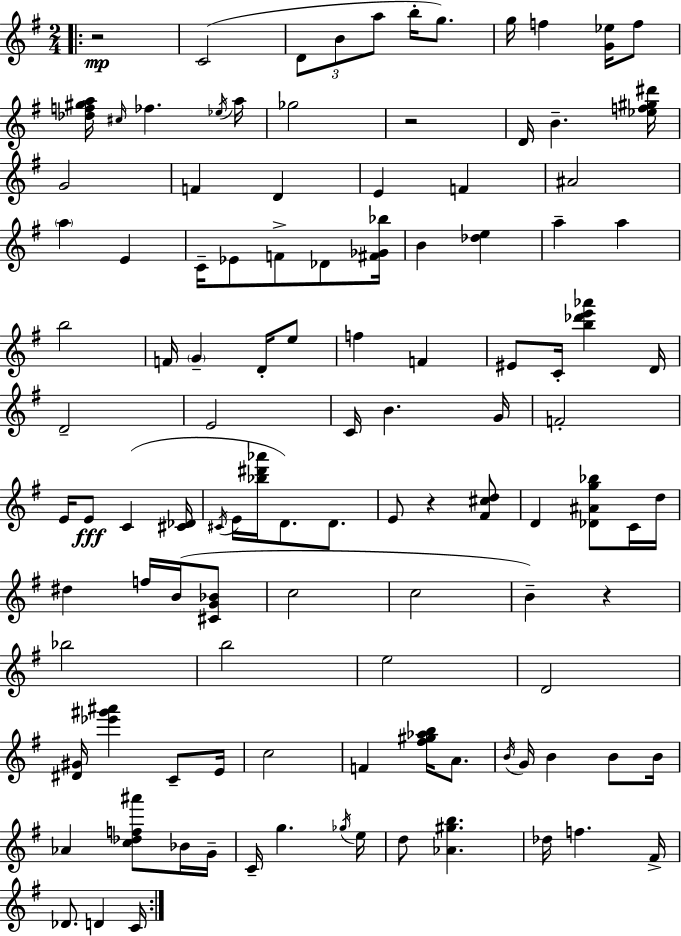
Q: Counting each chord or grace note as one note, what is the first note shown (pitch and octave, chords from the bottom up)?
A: C4